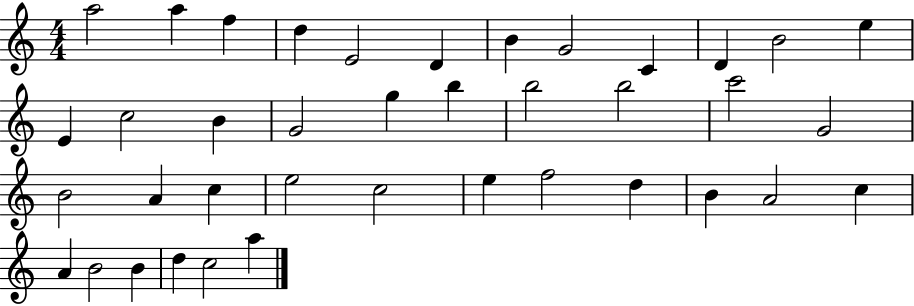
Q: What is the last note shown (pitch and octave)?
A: A5